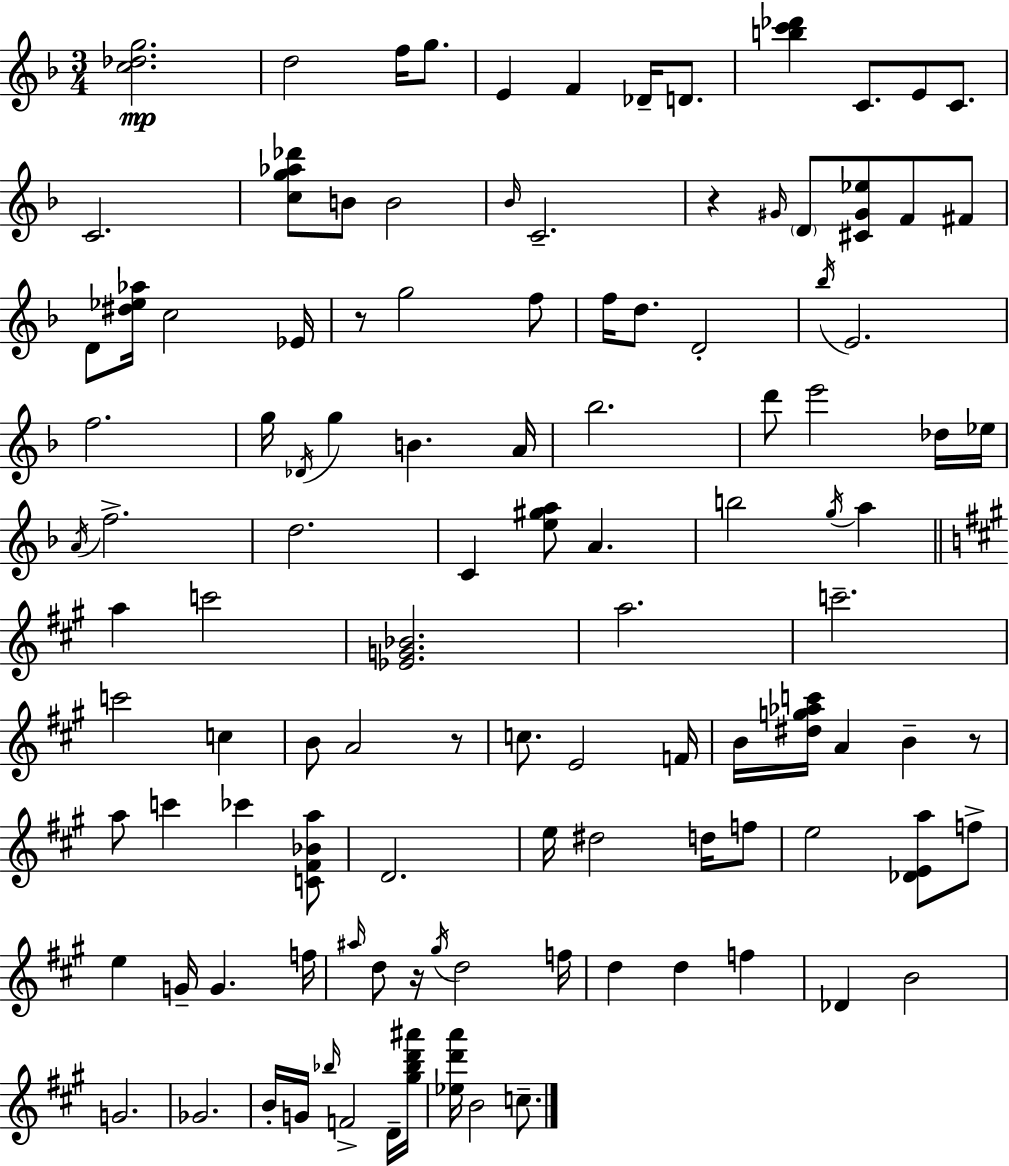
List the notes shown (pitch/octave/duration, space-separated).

[C5,Db5,G5]/h. D5/h F5/s G5/e. E4/q F4/q Db4/s D4/e. [B5,C6,Db6]/q C4/e. E4/e C4/e. C4/h. [C5,G5,Ab5,Db6]/e B4/e B4/h {Bb4/s} C4/h. R/q {G#4/s} D4/e [C#4,G#4,Eb5]/e F4/e F#4/e D4/e [D#5,Eb5,Ab5]/s C5/h Eb4/s R/e G5/h F5/e F5/s D5/e. D4/h {Bb5/s} E4/h. F5/h. G5/s {Db4/s} G5/q B4/q. A4/s Bb5/h. D6/e E6/h Db5/s Eb5/s {A4/s} F5/h. D5/h. C4/q [E5,G#5,A5]/e A4/q. B5/h {G5/s} A5/q A5/q C6/h [Eb4,G4,Bb4]/h. A5/h. C6/h. C6/h C5/q B4/e A4/h R/e C5/e. E4/h F4/s B4/s [D#5,G5,Ab5,C6]/s A4/q B4/q R/e A5/e C6/q Cb6/q [C4,F#4,Bb4,A5]/e D4/h. E5/s D#5/h D5/s F5/e E5/h [Db4,E4,A5]/e F5/e E5/q G4/s G4/q. F5/s {A#5/s} D5/e R/s {G#5/s} D5/h F5/s D5/q D5/q F5/q Db4/q B4/h G4/h. Gb4/h. B4/s G4/s {Bb5/s} F4/h D4/s [G#5,Bb5,D6,A#6]/s [Eb5,D6,A6]/s B4/h C5/e.